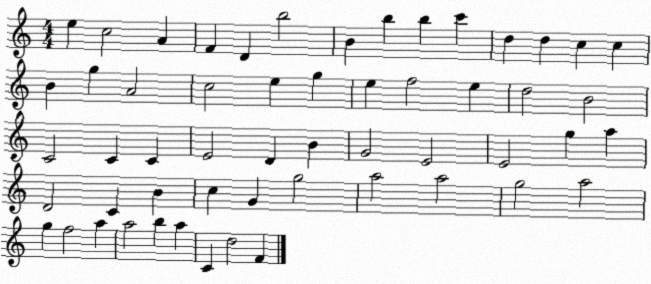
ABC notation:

X:1
T:
M:4/4
L:1/8
K:C
e2 c4 A2 | F2 D2 b4 | B2 b2 b2 c'2 | d2 d2 c2 c2 |
B2 g2 A4 | c4 e2 g2 | e2 f4 e2 | d4 B4 |
C4 C2 C2 | E4 D2 B2 | G4 E4 | E4 g2 a2 |
D4 C2 B2 | c2 G2 g4 | a4 a4 | g4 a4 |
g2 f4 a2 | a4 b2 a2 | C2 d4 F2 |]